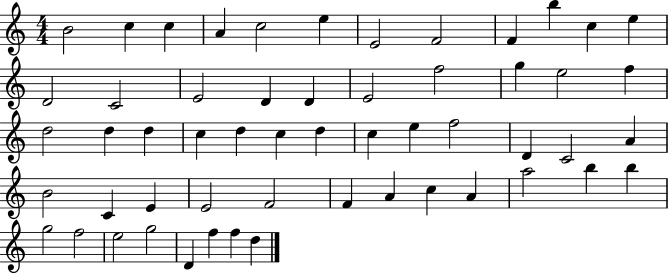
B4/h C5/q C5/q A4/q C5/h E5/q E4/h F4/h F4/q B5/q C5/q E5/q D4/h C4/h E4/h D4/q D4/q E4/h F5/h G5/q E5/h F5/q D5/h D5/q D5/q C5/q D5/q C5/q D5/q C5/q E5/q F5/h D4/q C4/h A4/q B4/h C4/q E4/q E4/h F4/h F4/q A4/q C5/q A4/q A5/h B5/q B5/q G5/h F5/h E5/h G5/h D4/q F5/q F5/q D5/q